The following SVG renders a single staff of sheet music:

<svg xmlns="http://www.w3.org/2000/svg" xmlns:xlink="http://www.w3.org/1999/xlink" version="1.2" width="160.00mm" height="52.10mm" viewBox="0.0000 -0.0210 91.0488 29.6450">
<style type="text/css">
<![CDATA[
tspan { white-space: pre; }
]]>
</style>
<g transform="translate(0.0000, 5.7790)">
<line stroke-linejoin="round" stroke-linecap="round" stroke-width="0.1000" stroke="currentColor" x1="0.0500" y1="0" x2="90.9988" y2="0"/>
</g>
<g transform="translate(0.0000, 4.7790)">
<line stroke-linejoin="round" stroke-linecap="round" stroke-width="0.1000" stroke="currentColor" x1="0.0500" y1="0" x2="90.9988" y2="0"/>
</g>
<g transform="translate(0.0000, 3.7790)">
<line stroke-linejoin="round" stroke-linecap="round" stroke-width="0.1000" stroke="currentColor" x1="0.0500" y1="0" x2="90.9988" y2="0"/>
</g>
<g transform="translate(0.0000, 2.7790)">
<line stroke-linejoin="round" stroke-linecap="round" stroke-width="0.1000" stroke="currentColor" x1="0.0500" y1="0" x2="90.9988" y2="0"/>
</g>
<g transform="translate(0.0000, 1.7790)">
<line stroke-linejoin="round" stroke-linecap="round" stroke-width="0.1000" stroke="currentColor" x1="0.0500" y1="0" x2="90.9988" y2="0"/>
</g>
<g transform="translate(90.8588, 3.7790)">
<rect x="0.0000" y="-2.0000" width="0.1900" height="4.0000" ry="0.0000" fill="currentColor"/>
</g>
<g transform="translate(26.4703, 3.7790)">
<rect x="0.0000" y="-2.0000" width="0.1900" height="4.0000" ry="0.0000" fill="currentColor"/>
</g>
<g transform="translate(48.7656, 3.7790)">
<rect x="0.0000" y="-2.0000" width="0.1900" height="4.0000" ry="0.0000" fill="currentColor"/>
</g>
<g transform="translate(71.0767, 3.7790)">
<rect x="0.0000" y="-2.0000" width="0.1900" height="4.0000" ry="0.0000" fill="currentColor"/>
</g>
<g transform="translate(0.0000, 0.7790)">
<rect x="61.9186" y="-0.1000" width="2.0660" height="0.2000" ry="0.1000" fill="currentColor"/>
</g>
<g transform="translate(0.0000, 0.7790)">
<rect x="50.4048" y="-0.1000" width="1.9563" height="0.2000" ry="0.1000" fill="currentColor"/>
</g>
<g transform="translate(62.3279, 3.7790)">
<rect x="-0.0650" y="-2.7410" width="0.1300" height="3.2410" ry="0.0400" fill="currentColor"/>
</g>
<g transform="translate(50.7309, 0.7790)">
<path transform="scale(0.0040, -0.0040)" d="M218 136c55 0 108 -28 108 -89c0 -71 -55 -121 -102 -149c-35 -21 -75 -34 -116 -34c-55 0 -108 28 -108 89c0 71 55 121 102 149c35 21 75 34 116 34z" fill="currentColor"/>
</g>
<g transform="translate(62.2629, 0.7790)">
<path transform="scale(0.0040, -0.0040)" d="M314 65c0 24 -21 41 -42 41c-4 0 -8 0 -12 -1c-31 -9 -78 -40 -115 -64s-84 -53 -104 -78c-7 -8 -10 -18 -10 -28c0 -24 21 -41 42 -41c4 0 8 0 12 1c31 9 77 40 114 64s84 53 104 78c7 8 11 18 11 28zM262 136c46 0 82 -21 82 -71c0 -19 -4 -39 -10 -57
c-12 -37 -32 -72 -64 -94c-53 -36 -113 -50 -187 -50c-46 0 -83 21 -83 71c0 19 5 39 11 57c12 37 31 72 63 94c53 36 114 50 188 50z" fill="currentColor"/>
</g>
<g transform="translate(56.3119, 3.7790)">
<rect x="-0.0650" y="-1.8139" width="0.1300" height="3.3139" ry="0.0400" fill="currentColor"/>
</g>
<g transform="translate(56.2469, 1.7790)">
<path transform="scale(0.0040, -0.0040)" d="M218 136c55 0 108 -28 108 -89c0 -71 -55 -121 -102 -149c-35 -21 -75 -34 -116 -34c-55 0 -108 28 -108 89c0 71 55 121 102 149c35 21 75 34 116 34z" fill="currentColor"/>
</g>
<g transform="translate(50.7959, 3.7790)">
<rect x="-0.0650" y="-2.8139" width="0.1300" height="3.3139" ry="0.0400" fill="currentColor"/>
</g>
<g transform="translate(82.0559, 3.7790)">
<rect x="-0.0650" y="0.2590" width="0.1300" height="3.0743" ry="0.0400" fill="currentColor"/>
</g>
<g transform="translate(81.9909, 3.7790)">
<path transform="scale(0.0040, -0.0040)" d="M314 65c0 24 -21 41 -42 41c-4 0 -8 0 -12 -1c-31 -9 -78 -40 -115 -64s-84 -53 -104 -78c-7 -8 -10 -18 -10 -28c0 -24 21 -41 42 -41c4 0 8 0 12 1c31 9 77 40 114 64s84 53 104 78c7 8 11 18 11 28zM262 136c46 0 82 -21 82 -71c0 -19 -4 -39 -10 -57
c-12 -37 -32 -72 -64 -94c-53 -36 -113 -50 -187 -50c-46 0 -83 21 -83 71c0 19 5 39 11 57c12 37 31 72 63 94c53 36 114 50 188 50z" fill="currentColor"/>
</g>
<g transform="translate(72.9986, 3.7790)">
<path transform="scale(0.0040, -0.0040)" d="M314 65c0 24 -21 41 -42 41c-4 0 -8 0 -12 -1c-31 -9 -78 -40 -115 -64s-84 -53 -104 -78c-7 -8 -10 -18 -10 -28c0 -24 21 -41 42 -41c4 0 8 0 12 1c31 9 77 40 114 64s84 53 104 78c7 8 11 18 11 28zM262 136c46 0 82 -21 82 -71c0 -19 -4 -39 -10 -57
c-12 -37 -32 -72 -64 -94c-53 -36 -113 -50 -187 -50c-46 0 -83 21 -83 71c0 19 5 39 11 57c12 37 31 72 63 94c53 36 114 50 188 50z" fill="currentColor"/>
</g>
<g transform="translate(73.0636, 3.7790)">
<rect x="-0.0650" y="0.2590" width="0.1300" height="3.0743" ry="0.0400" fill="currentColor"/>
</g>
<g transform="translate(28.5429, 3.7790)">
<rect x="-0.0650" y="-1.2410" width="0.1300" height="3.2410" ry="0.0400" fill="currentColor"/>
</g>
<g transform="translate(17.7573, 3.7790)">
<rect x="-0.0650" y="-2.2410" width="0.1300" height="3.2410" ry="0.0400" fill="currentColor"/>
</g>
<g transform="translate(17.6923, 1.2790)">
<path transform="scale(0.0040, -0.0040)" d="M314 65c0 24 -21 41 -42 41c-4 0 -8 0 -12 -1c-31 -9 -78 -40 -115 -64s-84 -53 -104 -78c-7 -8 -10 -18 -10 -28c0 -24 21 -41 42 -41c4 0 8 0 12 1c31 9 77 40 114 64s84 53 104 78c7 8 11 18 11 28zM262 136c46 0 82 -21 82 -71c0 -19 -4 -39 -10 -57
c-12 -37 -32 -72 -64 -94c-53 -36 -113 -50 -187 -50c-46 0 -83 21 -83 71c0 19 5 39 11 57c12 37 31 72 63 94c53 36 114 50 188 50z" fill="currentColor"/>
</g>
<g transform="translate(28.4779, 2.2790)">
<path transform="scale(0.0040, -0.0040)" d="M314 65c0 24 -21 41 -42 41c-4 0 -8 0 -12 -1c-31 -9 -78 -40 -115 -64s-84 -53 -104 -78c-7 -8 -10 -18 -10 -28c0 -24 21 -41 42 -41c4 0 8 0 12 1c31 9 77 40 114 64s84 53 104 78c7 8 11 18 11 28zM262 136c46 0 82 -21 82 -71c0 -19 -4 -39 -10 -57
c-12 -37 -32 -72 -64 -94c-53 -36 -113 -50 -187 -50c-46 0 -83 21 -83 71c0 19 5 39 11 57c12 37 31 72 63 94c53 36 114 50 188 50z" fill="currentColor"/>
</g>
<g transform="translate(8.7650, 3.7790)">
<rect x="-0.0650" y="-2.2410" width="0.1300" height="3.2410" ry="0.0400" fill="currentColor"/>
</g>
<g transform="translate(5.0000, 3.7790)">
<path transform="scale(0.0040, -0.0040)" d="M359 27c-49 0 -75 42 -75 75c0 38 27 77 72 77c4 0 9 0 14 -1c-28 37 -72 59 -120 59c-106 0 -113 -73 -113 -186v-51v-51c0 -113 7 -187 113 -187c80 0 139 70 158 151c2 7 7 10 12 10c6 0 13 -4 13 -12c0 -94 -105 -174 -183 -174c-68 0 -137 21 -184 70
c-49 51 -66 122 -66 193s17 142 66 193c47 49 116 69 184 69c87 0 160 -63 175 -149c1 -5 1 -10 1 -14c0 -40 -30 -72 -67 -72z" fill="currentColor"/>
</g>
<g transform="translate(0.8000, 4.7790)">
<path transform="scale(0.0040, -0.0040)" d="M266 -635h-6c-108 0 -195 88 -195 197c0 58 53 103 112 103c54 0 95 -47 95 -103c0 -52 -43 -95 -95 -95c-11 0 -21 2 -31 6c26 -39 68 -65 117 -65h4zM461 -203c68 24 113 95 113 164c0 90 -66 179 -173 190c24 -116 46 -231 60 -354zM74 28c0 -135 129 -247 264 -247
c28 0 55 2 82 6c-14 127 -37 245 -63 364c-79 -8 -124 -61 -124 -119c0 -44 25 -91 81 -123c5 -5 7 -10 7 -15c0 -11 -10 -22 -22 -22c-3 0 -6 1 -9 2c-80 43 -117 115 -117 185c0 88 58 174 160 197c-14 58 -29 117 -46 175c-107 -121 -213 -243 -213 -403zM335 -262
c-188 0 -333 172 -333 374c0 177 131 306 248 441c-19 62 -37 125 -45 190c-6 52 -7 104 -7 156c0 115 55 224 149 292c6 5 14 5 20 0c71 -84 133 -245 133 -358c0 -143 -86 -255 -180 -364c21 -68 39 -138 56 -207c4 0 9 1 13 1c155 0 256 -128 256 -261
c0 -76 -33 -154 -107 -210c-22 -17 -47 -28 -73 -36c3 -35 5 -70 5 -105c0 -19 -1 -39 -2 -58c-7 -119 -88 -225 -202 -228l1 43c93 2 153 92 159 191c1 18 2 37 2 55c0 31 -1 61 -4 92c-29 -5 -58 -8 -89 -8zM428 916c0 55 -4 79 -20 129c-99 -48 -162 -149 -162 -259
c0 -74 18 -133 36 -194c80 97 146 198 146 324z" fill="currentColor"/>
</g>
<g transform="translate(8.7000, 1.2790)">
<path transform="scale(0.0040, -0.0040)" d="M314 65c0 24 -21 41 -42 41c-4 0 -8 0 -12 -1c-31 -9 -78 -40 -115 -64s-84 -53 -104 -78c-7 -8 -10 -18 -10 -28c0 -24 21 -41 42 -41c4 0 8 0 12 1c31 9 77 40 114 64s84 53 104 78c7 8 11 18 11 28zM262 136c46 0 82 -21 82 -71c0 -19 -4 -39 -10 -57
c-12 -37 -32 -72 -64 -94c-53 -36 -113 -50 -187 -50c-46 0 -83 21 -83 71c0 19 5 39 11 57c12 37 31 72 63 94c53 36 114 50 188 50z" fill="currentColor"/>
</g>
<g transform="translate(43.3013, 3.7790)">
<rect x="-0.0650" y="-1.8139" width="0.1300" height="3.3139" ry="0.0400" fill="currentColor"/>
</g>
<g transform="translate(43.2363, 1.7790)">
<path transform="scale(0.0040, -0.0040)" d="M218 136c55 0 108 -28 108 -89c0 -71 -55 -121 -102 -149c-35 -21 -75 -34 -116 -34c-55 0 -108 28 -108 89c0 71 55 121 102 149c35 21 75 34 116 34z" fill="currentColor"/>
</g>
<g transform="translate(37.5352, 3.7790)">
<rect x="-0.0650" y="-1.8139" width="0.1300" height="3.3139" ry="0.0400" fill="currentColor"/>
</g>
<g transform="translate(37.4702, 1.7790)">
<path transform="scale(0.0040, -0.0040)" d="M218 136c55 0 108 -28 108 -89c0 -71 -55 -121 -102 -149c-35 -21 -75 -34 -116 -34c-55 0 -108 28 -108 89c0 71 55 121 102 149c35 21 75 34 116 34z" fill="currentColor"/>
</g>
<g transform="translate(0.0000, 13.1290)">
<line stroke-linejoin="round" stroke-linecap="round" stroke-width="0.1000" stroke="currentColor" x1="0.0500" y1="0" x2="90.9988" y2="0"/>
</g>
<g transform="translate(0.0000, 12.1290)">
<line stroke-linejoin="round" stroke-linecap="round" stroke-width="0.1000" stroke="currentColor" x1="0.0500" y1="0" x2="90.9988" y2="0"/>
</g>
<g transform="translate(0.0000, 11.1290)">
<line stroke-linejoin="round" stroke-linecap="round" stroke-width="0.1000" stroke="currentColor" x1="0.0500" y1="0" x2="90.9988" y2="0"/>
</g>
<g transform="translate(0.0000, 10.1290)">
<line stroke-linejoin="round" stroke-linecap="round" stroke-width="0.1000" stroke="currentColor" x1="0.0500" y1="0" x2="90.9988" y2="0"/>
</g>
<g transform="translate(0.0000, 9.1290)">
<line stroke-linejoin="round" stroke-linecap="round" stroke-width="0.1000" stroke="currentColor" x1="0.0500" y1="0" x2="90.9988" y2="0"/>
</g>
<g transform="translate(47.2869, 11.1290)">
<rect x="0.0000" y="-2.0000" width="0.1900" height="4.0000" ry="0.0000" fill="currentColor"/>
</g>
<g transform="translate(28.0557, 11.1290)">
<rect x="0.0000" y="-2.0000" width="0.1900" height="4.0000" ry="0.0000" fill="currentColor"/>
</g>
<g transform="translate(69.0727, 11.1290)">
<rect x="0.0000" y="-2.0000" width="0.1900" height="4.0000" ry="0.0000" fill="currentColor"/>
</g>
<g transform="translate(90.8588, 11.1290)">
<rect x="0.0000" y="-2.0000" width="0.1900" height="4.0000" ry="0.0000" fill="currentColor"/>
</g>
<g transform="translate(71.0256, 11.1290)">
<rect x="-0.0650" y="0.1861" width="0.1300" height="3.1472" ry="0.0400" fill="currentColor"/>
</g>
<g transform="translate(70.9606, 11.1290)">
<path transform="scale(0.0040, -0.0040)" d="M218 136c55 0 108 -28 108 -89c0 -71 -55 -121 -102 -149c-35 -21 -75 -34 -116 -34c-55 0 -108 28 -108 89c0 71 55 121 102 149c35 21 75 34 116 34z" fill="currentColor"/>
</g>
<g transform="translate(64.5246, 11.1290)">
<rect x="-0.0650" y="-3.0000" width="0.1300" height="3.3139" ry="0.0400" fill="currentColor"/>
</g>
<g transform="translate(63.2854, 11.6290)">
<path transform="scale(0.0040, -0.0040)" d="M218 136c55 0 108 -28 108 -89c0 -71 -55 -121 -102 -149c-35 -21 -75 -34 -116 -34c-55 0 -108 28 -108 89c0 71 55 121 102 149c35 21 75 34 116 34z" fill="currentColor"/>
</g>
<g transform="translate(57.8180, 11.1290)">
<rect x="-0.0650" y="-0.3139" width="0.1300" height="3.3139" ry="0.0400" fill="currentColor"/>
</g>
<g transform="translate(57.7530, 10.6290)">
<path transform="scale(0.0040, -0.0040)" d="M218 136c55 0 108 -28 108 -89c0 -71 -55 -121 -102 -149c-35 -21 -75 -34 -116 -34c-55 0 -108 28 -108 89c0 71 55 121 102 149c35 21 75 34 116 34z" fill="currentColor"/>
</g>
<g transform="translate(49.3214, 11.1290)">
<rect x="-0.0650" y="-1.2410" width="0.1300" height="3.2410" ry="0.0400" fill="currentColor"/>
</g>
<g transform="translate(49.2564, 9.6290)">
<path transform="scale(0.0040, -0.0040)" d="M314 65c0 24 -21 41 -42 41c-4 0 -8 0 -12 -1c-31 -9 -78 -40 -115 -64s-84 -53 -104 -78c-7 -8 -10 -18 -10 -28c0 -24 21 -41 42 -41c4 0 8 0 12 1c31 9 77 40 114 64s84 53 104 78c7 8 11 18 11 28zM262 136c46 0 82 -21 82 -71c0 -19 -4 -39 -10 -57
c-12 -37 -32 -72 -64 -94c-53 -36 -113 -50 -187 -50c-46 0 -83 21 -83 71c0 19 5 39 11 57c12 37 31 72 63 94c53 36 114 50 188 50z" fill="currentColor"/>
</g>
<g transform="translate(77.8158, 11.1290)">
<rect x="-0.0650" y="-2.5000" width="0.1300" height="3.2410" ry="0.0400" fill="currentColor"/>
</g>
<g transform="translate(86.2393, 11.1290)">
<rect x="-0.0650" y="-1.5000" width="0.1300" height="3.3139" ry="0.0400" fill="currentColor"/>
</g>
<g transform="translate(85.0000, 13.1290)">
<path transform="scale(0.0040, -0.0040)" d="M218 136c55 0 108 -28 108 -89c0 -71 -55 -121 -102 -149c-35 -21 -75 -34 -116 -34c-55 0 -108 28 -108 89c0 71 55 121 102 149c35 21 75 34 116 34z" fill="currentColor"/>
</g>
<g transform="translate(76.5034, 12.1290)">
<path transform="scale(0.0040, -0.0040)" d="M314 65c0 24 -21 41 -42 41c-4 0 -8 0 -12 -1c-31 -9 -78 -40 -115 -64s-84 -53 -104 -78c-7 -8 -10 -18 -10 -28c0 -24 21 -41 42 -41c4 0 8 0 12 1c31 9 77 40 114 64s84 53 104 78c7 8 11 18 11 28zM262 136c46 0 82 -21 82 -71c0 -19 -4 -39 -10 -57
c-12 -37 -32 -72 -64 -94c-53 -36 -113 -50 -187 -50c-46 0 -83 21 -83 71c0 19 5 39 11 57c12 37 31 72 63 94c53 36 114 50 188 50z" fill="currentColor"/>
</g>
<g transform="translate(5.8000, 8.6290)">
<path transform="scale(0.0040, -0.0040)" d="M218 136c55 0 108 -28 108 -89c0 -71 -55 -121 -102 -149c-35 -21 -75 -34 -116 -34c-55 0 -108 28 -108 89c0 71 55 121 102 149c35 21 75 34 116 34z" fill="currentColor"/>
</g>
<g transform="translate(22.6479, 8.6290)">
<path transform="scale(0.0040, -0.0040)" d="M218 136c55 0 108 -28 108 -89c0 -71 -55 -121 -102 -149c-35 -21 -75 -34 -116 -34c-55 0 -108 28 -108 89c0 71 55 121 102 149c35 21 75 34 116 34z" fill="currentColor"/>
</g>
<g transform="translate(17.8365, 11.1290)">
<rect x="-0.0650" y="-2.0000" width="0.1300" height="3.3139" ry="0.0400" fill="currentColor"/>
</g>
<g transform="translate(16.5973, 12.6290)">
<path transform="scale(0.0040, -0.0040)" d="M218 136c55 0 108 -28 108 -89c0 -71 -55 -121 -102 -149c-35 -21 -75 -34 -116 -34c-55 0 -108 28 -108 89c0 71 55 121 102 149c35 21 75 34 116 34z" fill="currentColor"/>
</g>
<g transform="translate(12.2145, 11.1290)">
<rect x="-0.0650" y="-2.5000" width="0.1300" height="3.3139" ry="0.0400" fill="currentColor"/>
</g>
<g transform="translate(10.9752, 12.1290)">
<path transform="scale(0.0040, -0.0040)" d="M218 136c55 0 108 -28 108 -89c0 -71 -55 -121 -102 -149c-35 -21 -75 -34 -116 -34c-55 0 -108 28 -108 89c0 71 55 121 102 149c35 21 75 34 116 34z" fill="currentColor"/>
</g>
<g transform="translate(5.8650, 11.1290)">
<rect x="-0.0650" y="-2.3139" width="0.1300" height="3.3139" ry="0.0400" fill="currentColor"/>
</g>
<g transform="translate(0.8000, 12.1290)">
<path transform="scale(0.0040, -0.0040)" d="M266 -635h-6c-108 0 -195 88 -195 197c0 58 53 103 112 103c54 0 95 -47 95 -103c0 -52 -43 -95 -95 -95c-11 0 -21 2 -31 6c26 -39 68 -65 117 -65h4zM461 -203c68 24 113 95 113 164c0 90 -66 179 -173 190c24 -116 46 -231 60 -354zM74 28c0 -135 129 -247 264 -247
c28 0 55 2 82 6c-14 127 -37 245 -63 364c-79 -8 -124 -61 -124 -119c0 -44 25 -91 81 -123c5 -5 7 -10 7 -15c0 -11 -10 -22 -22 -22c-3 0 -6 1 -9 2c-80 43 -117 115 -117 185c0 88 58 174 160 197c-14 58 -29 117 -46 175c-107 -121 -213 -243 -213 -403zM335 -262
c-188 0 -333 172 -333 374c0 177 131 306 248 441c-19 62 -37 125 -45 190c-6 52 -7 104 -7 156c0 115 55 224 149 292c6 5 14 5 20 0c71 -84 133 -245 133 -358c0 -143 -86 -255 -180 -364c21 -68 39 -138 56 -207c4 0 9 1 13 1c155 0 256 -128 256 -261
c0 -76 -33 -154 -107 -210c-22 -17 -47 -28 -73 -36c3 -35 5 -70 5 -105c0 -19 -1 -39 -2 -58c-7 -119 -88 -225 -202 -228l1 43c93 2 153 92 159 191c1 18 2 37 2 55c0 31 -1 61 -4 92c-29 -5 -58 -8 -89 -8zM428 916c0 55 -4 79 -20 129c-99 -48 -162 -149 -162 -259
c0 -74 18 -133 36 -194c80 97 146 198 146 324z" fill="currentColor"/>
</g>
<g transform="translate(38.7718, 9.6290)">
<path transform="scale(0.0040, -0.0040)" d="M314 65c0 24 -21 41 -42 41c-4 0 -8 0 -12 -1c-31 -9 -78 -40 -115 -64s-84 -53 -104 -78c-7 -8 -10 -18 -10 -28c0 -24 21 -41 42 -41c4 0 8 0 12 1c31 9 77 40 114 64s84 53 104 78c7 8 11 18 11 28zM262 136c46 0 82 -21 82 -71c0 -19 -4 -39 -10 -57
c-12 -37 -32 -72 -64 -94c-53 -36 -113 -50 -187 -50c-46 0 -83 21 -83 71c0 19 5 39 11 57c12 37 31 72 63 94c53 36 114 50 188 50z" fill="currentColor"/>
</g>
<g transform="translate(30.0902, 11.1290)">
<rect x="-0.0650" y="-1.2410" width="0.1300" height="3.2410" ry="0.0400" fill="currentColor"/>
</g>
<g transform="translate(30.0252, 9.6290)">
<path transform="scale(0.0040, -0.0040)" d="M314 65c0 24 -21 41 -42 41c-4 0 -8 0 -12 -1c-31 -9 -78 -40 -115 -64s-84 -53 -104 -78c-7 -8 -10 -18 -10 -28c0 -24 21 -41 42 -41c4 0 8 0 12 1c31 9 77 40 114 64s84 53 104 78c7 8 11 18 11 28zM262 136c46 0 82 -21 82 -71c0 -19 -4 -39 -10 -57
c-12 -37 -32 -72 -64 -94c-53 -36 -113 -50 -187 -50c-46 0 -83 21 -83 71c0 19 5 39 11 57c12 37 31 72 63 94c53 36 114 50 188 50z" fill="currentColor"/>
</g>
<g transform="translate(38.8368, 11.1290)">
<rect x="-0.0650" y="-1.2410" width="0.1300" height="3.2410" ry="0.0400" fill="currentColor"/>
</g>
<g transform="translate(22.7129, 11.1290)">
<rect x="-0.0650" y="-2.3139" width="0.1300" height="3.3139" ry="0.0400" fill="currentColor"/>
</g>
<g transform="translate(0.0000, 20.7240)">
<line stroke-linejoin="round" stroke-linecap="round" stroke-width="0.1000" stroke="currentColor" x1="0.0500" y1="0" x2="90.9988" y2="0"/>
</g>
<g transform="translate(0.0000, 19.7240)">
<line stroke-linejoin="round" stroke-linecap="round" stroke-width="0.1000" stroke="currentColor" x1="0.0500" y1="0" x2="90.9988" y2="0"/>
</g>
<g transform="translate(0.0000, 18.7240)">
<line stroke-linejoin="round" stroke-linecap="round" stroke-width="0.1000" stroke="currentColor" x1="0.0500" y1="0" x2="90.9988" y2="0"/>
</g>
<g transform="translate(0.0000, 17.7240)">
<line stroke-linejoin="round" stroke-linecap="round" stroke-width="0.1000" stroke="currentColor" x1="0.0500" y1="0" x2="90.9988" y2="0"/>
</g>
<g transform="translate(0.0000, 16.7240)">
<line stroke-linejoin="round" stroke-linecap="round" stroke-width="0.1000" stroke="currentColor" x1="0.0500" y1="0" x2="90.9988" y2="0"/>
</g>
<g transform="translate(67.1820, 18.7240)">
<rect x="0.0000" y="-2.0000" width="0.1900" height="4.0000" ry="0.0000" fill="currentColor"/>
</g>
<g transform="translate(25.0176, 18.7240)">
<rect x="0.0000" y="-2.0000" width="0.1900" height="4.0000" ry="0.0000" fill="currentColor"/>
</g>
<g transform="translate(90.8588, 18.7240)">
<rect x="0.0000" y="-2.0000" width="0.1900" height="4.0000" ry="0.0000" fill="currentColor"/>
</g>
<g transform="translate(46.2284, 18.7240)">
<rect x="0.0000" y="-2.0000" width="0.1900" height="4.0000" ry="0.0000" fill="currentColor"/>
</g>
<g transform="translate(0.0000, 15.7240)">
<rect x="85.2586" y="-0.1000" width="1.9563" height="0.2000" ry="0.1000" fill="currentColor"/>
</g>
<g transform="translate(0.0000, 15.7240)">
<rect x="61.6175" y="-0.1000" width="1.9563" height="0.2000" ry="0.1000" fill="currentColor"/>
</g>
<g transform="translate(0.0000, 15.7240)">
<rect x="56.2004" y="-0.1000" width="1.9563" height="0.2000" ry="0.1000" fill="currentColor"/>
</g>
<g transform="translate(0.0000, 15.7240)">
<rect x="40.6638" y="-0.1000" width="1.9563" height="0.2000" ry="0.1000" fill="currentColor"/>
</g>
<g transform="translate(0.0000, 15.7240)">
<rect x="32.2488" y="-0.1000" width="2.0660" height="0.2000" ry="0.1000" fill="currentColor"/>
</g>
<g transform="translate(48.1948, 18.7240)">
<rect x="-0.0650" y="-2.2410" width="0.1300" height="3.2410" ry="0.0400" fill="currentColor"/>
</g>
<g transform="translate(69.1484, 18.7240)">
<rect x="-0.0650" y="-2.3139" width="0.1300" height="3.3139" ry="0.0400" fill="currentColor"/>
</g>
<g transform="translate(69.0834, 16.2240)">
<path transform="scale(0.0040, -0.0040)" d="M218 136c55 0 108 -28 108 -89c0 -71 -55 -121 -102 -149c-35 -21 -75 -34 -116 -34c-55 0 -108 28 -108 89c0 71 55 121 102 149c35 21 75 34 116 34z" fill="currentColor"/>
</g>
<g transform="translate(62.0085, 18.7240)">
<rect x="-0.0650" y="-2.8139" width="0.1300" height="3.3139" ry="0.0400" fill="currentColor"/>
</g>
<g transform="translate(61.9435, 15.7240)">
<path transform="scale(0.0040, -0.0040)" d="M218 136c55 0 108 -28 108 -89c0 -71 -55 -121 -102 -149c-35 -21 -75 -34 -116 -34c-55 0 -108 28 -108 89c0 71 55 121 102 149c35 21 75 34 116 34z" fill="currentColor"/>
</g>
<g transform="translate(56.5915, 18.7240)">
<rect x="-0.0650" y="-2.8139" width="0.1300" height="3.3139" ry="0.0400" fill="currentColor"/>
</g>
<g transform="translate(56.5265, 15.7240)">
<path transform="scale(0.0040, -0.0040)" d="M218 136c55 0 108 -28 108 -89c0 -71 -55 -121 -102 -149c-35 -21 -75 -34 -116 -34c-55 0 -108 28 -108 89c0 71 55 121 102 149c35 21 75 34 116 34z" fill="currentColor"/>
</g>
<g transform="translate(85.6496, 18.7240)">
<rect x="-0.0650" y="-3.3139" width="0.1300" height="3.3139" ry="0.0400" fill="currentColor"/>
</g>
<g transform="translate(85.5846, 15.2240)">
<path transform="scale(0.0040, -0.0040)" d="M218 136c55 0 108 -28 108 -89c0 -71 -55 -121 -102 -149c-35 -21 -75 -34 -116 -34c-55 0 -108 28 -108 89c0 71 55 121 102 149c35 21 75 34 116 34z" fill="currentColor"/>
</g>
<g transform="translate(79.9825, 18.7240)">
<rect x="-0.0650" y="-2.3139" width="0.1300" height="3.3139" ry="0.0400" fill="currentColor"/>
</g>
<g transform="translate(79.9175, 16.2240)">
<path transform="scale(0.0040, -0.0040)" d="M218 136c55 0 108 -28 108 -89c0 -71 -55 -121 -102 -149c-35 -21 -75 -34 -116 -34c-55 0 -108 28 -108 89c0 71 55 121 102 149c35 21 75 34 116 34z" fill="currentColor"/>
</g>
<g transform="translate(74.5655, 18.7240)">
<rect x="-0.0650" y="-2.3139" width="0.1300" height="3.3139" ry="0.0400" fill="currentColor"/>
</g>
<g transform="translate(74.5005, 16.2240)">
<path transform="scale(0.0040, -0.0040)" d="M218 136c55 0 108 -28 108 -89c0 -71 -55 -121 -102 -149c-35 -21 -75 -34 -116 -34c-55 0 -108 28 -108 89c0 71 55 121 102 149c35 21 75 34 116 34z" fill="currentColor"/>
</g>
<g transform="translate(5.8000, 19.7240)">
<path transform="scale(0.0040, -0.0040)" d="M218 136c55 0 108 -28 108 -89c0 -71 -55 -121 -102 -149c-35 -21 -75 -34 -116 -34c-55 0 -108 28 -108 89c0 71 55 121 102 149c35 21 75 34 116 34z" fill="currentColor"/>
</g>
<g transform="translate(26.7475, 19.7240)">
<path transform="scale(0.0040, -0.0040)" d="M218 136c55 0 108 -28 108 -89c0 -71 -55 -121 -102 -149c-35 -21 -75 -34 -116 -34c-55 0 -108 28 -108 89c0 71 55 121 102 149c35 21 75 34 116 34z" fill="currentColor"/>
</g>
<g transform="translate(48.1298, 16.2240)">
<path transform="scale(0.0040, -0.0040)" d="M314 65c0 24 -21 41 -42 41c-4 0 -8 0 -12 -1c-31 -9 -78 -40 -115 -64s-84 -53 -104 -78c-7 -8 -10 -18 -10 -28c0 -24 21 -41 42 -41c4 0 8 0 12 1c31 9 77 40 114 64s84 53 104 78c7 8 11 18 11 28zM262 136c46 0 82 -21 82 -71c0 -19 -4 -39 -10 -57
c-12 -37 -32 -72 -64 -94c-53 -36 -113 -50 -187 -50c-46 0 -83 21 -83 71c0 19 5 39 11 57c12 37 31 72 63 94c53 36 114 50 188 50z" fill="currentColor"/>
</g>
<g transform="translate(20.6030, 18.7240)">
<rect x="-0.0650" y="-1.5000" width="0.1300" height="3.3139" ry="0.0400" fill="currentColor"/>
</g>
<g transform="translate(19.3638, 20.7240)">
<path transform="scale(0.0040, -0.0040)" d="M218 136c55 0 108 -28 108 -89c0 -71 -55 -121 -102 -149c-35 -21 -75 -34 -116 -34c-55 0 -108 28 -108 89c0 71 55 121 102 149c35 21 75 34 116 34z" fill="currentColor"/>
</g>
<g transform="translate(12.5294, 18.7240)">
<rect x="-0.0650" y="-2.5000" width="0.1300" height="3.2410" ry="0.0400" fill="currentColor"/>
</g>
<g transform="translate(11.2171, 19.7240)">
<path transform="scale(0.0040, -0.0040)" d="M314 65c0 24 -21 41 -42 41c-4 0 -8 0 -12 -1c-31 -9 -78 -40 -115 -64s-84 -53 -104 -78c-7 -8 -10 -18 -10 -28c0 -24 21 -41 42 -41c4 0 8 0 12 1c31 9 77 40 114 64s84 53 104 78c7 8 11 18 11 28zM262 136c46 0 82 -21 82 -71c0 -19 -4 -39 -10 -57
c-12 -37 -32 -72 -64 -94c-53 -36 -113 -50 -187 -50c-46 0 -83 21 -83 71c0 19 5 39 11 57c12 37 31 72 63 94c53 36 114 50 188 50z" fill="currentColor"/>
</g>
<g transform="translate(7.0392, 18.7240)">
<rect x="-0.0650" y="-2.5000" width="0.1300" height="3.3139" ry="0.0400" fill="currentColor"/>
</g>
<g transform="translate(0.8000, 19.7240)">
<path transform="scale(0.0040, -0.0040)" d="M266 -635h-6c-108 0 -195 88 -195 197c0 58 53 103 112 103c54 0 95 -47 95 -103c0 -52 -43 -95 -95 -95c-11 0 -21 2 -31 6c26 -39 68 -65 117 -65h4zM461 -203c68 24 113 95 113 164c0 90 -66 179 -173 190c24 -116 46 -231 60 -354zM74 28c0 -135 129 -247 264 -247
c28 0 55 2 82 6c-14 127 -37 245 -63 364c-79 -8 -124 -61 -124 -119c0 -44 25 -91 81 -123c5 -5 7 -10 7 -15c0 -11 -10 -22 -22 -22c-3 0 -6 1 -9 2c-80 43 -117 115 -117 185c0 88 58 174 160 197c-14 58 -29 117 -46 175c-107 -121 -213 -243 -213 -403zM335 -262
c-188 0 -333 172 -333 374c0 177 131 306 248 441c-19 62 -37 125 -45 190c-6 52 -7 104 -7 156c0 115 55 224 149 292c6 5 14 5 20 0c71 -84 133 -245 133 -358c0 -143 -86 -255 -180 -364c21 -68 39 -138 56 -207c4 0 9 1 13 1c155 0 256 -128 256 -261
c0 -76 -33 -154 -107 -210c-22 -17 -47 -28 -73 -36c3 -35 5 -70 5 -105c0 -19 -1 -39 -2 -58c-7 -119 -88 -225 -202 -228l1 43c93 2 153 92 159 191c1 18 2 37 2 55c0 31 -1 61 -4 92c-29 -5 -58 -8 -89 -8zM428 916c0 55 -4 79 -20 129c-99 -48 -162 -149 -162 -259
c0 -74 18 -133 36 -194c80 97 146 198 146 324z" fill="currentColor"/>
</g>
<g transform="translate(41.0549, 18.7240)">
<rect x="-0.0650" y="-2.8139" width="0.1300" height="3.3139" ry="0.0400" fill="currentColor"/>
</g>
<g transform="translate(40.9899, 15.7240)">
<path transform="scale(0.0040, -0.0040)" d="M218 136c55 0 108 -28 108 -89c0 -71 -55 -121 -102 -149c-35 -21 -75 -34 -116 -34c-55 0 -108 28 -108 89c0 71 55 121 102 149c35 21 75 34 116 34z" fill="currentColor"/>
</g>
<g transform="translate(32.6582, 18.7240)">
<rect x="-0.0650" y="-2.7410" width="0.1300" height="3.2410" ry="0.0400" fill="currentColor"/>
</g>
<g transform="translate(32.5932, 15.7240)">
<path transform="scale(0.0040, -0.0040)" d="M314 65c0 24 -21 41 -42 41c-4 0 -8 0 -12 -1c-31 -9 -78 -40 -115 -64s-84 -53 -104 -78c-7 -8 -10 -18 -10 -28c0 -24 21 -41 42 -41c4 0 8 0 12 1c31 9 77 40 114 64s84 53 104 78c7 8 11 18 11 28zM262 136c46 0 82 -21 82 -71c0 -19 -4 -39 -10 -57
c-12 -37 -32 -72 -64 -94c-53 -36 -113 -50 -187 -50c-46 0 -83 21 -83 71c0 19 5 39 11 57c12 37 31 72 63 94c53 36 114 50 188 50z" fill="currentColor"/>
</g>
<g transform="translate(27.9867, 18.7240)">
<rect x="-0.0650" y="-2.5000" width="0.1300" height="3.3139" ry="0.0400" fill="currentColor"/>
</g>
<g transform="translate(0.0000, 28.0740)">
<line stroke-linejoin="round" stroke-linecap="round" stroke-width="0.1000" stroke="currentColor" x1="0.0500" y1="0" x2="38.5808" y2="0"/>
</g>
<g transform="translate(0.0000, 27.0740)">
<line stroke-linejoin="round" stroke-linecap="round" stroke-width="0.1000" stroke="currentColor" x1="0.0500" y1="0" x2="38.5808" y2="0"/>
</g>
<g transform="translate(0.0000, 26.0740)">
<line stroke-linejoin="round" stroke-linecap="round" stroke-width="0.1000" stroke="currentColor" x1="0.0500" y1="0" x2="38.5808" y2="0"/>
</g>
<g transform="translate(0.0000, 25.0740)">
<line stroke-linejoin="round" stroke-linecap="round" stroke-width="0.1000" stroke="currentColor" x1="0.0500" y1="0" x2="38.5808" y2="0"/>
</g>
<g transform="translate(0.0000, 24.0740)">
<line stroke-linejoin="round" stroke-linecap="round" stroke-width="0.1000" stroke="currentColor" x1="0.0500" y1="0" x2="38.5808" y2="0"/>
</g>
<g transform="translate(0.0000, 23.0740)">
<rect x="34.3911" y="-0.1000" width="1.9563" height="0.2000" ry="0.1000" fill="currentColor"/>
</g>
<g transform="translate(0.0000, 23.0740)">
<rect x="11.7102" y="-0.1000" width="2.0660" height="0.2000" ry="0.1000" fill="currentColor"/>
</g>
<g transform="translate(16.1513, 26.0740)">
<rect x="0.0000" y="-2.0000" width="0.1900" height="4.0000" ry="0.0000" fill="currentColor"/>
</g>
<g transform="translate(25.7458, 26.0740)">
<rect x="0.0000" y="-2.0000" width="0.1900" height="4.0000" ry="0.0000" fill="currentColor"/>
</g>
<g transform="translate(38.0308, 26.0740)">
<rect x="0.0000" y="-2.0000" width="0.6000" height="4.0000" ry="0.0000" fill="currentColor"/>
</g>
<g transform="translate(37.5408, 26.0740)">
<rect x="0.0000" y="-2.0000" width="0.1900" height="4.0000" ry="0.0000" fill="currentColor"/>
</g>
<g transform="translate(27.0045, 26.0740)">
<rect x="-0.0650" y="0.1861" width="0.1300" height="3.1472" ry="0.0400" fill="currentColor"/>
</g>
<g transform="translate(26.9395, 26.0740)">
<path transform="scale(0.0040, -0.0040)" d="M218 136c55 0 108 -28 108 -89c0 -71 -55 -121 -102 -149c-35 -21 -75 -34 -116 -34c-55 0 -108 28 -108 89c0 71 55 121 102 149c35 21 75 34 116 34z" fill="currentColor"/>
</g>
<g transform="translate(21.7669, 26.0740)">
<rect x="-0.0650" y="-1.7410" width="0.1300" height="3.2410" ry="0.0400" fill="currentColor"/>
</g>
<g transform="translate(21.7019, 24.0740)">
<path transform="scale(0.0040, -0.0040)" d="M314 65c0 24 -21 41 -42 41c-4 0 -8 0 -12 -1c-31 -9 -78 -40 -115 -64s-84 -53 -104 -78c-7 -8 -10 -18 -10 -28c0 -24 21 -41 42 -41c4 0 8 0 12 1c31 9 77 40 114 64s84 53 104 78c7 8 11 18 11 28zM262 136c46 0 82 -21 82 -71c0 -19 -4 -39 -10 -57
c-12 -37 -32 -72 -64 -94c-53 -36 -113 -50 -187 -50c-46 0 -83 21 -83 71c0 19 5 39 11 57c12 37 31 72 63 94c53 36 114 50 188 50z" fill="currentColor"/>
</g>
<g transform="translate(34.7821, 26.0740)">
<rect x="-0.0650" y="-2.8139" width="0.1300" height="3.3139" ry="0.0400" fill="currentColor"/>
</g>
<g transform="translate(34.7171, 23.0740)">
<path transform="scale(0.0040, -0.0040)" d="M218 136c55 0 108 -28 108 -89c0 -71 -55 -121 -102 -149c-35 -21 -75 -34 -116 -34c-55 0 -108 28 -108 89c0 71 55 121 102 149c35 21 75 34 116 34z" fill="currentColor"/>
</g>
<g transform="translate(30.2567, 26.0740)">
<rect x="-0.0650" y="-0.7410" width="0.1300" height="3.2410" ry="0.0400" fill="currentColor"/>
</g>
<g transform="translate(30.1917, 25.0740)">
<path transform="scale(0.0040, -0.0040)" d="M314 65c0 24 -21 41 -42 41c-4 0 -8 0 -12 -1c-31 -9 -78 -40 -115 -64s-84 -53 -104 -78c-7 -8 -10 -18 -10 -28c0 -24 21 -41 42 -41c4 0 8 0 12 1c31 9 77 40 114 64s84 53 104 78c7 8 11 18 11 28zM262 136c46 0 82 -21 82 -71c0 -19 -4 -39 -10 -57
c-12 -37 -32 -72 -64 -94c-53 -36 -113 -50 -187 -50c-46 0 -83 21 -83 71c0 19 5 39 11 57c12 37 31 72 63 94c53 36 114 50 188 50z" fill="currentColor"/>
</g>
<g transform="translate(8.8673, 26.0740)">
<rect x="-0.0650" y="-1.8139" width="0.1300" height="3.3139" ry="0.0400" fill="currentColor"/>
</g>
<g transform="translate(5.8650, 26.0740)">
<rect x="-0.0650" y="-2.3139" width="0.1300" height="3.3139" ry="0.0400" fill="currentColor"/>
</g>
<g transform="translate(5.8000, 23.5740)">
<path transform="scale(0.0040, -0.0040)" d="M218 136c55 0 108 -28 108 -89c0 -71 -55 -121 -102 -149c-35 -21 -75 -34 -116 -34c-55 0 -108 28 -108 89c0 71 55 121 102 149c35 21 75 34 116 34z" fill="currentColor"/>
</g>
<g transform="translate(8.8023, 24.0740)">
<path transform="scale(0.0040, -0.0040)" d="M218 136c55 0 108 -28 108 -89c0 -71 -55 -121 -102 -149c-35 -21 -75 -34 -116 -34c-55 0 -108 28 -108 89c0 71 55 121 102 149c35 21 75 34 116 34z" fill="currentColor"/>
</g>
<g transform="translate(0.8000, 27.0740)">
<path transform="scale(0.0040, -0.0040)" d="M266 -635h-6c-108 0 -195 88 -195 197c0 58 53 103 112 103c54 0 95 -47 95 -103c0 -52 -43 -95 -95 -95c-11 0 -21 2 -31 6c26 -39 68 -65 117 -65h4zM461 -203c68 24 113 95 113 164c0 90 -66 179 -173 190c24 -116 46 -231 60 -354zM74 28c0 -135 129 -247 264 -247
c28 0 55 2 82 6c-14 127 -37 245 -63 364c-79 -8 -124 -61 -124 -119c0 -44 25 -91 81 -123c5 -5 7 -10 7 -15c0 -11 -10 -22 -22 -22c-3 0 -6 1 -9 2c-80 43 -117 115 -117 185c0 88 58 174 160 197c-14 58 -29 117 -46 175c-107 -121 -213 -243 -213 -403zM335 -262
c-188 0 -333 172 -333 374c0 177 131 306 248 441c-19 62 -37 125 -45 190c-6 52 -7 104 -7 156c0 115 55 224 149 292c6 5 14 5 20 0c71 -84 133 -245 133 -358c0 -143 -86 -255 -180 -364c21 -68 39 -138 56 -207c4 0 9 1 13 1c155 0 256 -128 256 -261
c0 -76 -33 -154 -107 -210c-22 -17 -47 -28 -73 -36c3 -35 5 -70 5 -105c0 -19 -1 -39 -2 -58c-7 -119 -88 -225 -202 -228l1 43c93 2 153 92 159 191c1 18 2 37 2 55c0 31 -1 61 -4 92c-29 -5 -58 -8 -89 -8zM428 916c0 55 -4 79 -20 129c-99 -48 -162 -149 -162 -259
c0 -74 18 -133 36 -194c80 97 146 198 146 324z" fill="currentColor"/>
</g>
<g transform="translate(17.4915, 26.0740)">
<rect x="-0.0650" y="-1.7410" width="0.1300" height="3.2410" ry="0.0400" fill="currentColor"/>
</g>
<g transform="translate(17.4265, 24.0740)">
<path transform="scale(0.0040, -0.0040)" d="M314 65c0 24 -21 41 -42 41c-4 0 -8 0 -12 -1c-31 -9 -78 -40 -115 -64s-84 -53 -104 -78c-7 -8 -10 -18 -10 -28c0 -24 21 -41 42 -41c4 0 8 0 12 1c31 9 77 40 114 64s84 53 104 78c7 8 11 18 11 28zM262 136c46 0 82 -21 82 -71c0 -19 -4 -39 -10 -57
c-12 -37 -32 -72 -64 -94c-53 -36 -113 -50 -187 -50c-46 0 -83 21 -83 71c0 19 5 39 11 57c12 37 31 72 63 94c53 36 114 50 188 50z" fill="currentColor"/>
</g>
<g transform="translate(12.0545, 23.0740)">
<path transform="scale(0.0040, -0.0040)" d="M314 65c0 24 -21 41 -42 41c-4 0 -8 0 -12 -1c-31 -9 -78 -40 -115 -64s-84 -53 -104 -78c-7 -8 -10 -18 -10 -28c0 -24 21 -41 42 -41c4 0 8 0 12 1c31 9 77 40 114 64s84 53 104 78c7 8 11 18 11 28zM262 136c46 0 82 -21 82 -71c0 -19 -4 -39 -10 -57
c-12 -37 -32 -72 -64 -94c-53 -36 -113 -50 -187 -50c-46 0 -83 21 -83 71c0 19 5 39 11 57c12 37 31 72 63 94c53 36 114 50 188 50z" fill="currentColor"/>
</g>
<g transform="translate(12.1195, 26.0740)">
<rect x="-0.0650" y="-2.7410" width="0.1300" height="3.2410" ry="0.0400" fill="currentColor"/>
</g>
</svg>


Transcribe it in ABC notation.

X:1
T:
M:C
L:1/8
K:C
g4 g4 | e4 f2 f2 | a2 f2 a4 | B4 B4 |
g2 G2 F2 g2 | e4 e4 | e4 c2 A2 | B2 G4 E2 |
G2 G4 E2 | G2 a4 a2 | g4 a2 a2 | g2 g2 g2 b2 |
g2 f2 a4 | f4 f4 | B2 d4 a2 |]